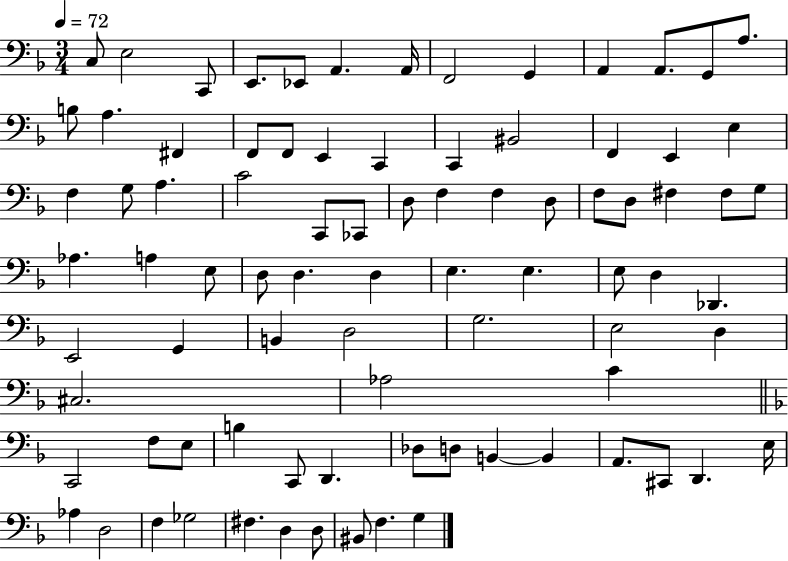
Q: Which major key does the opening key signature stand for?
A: F major